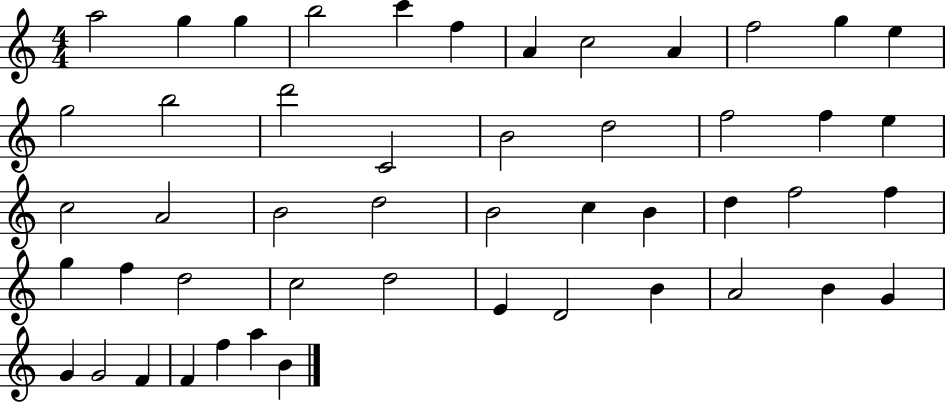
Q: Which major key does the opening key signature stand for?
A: C major